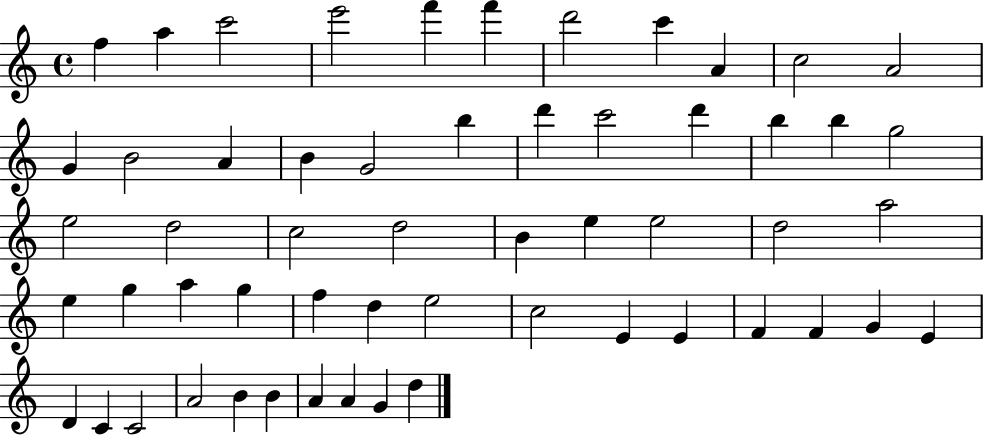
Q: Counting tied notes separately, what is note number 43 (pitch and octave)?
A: F4